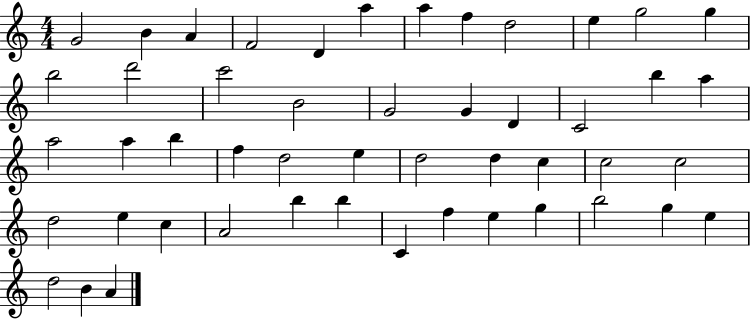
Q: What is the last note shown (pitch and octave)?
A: A4